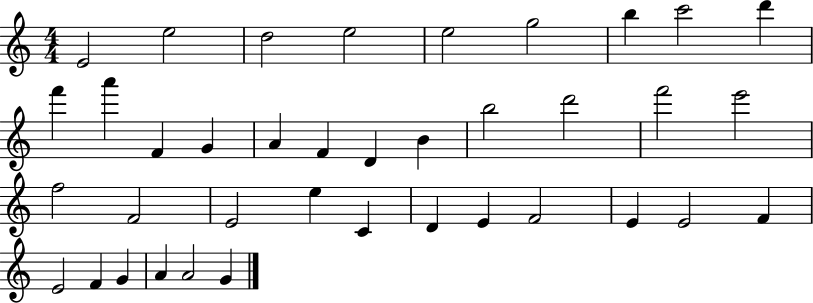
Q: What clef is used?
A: treble